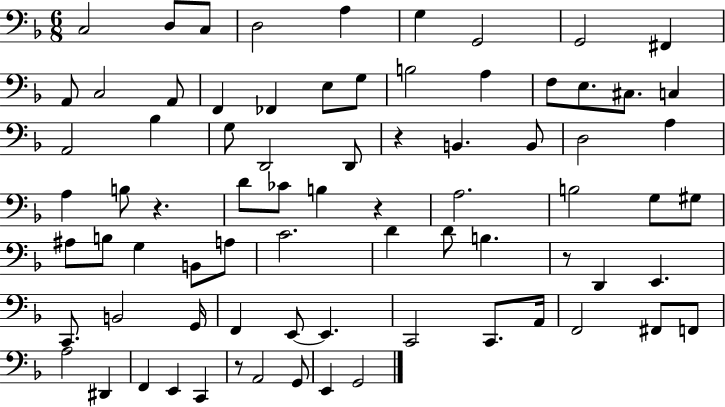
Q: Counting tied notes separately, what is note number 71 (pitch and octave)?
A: E2